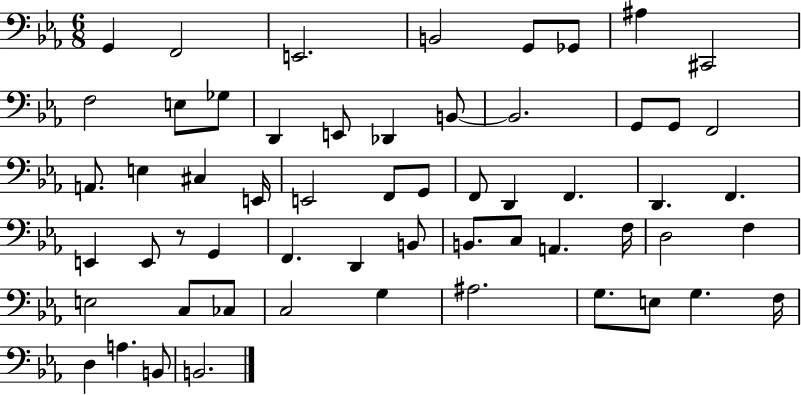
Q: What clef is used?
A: bass